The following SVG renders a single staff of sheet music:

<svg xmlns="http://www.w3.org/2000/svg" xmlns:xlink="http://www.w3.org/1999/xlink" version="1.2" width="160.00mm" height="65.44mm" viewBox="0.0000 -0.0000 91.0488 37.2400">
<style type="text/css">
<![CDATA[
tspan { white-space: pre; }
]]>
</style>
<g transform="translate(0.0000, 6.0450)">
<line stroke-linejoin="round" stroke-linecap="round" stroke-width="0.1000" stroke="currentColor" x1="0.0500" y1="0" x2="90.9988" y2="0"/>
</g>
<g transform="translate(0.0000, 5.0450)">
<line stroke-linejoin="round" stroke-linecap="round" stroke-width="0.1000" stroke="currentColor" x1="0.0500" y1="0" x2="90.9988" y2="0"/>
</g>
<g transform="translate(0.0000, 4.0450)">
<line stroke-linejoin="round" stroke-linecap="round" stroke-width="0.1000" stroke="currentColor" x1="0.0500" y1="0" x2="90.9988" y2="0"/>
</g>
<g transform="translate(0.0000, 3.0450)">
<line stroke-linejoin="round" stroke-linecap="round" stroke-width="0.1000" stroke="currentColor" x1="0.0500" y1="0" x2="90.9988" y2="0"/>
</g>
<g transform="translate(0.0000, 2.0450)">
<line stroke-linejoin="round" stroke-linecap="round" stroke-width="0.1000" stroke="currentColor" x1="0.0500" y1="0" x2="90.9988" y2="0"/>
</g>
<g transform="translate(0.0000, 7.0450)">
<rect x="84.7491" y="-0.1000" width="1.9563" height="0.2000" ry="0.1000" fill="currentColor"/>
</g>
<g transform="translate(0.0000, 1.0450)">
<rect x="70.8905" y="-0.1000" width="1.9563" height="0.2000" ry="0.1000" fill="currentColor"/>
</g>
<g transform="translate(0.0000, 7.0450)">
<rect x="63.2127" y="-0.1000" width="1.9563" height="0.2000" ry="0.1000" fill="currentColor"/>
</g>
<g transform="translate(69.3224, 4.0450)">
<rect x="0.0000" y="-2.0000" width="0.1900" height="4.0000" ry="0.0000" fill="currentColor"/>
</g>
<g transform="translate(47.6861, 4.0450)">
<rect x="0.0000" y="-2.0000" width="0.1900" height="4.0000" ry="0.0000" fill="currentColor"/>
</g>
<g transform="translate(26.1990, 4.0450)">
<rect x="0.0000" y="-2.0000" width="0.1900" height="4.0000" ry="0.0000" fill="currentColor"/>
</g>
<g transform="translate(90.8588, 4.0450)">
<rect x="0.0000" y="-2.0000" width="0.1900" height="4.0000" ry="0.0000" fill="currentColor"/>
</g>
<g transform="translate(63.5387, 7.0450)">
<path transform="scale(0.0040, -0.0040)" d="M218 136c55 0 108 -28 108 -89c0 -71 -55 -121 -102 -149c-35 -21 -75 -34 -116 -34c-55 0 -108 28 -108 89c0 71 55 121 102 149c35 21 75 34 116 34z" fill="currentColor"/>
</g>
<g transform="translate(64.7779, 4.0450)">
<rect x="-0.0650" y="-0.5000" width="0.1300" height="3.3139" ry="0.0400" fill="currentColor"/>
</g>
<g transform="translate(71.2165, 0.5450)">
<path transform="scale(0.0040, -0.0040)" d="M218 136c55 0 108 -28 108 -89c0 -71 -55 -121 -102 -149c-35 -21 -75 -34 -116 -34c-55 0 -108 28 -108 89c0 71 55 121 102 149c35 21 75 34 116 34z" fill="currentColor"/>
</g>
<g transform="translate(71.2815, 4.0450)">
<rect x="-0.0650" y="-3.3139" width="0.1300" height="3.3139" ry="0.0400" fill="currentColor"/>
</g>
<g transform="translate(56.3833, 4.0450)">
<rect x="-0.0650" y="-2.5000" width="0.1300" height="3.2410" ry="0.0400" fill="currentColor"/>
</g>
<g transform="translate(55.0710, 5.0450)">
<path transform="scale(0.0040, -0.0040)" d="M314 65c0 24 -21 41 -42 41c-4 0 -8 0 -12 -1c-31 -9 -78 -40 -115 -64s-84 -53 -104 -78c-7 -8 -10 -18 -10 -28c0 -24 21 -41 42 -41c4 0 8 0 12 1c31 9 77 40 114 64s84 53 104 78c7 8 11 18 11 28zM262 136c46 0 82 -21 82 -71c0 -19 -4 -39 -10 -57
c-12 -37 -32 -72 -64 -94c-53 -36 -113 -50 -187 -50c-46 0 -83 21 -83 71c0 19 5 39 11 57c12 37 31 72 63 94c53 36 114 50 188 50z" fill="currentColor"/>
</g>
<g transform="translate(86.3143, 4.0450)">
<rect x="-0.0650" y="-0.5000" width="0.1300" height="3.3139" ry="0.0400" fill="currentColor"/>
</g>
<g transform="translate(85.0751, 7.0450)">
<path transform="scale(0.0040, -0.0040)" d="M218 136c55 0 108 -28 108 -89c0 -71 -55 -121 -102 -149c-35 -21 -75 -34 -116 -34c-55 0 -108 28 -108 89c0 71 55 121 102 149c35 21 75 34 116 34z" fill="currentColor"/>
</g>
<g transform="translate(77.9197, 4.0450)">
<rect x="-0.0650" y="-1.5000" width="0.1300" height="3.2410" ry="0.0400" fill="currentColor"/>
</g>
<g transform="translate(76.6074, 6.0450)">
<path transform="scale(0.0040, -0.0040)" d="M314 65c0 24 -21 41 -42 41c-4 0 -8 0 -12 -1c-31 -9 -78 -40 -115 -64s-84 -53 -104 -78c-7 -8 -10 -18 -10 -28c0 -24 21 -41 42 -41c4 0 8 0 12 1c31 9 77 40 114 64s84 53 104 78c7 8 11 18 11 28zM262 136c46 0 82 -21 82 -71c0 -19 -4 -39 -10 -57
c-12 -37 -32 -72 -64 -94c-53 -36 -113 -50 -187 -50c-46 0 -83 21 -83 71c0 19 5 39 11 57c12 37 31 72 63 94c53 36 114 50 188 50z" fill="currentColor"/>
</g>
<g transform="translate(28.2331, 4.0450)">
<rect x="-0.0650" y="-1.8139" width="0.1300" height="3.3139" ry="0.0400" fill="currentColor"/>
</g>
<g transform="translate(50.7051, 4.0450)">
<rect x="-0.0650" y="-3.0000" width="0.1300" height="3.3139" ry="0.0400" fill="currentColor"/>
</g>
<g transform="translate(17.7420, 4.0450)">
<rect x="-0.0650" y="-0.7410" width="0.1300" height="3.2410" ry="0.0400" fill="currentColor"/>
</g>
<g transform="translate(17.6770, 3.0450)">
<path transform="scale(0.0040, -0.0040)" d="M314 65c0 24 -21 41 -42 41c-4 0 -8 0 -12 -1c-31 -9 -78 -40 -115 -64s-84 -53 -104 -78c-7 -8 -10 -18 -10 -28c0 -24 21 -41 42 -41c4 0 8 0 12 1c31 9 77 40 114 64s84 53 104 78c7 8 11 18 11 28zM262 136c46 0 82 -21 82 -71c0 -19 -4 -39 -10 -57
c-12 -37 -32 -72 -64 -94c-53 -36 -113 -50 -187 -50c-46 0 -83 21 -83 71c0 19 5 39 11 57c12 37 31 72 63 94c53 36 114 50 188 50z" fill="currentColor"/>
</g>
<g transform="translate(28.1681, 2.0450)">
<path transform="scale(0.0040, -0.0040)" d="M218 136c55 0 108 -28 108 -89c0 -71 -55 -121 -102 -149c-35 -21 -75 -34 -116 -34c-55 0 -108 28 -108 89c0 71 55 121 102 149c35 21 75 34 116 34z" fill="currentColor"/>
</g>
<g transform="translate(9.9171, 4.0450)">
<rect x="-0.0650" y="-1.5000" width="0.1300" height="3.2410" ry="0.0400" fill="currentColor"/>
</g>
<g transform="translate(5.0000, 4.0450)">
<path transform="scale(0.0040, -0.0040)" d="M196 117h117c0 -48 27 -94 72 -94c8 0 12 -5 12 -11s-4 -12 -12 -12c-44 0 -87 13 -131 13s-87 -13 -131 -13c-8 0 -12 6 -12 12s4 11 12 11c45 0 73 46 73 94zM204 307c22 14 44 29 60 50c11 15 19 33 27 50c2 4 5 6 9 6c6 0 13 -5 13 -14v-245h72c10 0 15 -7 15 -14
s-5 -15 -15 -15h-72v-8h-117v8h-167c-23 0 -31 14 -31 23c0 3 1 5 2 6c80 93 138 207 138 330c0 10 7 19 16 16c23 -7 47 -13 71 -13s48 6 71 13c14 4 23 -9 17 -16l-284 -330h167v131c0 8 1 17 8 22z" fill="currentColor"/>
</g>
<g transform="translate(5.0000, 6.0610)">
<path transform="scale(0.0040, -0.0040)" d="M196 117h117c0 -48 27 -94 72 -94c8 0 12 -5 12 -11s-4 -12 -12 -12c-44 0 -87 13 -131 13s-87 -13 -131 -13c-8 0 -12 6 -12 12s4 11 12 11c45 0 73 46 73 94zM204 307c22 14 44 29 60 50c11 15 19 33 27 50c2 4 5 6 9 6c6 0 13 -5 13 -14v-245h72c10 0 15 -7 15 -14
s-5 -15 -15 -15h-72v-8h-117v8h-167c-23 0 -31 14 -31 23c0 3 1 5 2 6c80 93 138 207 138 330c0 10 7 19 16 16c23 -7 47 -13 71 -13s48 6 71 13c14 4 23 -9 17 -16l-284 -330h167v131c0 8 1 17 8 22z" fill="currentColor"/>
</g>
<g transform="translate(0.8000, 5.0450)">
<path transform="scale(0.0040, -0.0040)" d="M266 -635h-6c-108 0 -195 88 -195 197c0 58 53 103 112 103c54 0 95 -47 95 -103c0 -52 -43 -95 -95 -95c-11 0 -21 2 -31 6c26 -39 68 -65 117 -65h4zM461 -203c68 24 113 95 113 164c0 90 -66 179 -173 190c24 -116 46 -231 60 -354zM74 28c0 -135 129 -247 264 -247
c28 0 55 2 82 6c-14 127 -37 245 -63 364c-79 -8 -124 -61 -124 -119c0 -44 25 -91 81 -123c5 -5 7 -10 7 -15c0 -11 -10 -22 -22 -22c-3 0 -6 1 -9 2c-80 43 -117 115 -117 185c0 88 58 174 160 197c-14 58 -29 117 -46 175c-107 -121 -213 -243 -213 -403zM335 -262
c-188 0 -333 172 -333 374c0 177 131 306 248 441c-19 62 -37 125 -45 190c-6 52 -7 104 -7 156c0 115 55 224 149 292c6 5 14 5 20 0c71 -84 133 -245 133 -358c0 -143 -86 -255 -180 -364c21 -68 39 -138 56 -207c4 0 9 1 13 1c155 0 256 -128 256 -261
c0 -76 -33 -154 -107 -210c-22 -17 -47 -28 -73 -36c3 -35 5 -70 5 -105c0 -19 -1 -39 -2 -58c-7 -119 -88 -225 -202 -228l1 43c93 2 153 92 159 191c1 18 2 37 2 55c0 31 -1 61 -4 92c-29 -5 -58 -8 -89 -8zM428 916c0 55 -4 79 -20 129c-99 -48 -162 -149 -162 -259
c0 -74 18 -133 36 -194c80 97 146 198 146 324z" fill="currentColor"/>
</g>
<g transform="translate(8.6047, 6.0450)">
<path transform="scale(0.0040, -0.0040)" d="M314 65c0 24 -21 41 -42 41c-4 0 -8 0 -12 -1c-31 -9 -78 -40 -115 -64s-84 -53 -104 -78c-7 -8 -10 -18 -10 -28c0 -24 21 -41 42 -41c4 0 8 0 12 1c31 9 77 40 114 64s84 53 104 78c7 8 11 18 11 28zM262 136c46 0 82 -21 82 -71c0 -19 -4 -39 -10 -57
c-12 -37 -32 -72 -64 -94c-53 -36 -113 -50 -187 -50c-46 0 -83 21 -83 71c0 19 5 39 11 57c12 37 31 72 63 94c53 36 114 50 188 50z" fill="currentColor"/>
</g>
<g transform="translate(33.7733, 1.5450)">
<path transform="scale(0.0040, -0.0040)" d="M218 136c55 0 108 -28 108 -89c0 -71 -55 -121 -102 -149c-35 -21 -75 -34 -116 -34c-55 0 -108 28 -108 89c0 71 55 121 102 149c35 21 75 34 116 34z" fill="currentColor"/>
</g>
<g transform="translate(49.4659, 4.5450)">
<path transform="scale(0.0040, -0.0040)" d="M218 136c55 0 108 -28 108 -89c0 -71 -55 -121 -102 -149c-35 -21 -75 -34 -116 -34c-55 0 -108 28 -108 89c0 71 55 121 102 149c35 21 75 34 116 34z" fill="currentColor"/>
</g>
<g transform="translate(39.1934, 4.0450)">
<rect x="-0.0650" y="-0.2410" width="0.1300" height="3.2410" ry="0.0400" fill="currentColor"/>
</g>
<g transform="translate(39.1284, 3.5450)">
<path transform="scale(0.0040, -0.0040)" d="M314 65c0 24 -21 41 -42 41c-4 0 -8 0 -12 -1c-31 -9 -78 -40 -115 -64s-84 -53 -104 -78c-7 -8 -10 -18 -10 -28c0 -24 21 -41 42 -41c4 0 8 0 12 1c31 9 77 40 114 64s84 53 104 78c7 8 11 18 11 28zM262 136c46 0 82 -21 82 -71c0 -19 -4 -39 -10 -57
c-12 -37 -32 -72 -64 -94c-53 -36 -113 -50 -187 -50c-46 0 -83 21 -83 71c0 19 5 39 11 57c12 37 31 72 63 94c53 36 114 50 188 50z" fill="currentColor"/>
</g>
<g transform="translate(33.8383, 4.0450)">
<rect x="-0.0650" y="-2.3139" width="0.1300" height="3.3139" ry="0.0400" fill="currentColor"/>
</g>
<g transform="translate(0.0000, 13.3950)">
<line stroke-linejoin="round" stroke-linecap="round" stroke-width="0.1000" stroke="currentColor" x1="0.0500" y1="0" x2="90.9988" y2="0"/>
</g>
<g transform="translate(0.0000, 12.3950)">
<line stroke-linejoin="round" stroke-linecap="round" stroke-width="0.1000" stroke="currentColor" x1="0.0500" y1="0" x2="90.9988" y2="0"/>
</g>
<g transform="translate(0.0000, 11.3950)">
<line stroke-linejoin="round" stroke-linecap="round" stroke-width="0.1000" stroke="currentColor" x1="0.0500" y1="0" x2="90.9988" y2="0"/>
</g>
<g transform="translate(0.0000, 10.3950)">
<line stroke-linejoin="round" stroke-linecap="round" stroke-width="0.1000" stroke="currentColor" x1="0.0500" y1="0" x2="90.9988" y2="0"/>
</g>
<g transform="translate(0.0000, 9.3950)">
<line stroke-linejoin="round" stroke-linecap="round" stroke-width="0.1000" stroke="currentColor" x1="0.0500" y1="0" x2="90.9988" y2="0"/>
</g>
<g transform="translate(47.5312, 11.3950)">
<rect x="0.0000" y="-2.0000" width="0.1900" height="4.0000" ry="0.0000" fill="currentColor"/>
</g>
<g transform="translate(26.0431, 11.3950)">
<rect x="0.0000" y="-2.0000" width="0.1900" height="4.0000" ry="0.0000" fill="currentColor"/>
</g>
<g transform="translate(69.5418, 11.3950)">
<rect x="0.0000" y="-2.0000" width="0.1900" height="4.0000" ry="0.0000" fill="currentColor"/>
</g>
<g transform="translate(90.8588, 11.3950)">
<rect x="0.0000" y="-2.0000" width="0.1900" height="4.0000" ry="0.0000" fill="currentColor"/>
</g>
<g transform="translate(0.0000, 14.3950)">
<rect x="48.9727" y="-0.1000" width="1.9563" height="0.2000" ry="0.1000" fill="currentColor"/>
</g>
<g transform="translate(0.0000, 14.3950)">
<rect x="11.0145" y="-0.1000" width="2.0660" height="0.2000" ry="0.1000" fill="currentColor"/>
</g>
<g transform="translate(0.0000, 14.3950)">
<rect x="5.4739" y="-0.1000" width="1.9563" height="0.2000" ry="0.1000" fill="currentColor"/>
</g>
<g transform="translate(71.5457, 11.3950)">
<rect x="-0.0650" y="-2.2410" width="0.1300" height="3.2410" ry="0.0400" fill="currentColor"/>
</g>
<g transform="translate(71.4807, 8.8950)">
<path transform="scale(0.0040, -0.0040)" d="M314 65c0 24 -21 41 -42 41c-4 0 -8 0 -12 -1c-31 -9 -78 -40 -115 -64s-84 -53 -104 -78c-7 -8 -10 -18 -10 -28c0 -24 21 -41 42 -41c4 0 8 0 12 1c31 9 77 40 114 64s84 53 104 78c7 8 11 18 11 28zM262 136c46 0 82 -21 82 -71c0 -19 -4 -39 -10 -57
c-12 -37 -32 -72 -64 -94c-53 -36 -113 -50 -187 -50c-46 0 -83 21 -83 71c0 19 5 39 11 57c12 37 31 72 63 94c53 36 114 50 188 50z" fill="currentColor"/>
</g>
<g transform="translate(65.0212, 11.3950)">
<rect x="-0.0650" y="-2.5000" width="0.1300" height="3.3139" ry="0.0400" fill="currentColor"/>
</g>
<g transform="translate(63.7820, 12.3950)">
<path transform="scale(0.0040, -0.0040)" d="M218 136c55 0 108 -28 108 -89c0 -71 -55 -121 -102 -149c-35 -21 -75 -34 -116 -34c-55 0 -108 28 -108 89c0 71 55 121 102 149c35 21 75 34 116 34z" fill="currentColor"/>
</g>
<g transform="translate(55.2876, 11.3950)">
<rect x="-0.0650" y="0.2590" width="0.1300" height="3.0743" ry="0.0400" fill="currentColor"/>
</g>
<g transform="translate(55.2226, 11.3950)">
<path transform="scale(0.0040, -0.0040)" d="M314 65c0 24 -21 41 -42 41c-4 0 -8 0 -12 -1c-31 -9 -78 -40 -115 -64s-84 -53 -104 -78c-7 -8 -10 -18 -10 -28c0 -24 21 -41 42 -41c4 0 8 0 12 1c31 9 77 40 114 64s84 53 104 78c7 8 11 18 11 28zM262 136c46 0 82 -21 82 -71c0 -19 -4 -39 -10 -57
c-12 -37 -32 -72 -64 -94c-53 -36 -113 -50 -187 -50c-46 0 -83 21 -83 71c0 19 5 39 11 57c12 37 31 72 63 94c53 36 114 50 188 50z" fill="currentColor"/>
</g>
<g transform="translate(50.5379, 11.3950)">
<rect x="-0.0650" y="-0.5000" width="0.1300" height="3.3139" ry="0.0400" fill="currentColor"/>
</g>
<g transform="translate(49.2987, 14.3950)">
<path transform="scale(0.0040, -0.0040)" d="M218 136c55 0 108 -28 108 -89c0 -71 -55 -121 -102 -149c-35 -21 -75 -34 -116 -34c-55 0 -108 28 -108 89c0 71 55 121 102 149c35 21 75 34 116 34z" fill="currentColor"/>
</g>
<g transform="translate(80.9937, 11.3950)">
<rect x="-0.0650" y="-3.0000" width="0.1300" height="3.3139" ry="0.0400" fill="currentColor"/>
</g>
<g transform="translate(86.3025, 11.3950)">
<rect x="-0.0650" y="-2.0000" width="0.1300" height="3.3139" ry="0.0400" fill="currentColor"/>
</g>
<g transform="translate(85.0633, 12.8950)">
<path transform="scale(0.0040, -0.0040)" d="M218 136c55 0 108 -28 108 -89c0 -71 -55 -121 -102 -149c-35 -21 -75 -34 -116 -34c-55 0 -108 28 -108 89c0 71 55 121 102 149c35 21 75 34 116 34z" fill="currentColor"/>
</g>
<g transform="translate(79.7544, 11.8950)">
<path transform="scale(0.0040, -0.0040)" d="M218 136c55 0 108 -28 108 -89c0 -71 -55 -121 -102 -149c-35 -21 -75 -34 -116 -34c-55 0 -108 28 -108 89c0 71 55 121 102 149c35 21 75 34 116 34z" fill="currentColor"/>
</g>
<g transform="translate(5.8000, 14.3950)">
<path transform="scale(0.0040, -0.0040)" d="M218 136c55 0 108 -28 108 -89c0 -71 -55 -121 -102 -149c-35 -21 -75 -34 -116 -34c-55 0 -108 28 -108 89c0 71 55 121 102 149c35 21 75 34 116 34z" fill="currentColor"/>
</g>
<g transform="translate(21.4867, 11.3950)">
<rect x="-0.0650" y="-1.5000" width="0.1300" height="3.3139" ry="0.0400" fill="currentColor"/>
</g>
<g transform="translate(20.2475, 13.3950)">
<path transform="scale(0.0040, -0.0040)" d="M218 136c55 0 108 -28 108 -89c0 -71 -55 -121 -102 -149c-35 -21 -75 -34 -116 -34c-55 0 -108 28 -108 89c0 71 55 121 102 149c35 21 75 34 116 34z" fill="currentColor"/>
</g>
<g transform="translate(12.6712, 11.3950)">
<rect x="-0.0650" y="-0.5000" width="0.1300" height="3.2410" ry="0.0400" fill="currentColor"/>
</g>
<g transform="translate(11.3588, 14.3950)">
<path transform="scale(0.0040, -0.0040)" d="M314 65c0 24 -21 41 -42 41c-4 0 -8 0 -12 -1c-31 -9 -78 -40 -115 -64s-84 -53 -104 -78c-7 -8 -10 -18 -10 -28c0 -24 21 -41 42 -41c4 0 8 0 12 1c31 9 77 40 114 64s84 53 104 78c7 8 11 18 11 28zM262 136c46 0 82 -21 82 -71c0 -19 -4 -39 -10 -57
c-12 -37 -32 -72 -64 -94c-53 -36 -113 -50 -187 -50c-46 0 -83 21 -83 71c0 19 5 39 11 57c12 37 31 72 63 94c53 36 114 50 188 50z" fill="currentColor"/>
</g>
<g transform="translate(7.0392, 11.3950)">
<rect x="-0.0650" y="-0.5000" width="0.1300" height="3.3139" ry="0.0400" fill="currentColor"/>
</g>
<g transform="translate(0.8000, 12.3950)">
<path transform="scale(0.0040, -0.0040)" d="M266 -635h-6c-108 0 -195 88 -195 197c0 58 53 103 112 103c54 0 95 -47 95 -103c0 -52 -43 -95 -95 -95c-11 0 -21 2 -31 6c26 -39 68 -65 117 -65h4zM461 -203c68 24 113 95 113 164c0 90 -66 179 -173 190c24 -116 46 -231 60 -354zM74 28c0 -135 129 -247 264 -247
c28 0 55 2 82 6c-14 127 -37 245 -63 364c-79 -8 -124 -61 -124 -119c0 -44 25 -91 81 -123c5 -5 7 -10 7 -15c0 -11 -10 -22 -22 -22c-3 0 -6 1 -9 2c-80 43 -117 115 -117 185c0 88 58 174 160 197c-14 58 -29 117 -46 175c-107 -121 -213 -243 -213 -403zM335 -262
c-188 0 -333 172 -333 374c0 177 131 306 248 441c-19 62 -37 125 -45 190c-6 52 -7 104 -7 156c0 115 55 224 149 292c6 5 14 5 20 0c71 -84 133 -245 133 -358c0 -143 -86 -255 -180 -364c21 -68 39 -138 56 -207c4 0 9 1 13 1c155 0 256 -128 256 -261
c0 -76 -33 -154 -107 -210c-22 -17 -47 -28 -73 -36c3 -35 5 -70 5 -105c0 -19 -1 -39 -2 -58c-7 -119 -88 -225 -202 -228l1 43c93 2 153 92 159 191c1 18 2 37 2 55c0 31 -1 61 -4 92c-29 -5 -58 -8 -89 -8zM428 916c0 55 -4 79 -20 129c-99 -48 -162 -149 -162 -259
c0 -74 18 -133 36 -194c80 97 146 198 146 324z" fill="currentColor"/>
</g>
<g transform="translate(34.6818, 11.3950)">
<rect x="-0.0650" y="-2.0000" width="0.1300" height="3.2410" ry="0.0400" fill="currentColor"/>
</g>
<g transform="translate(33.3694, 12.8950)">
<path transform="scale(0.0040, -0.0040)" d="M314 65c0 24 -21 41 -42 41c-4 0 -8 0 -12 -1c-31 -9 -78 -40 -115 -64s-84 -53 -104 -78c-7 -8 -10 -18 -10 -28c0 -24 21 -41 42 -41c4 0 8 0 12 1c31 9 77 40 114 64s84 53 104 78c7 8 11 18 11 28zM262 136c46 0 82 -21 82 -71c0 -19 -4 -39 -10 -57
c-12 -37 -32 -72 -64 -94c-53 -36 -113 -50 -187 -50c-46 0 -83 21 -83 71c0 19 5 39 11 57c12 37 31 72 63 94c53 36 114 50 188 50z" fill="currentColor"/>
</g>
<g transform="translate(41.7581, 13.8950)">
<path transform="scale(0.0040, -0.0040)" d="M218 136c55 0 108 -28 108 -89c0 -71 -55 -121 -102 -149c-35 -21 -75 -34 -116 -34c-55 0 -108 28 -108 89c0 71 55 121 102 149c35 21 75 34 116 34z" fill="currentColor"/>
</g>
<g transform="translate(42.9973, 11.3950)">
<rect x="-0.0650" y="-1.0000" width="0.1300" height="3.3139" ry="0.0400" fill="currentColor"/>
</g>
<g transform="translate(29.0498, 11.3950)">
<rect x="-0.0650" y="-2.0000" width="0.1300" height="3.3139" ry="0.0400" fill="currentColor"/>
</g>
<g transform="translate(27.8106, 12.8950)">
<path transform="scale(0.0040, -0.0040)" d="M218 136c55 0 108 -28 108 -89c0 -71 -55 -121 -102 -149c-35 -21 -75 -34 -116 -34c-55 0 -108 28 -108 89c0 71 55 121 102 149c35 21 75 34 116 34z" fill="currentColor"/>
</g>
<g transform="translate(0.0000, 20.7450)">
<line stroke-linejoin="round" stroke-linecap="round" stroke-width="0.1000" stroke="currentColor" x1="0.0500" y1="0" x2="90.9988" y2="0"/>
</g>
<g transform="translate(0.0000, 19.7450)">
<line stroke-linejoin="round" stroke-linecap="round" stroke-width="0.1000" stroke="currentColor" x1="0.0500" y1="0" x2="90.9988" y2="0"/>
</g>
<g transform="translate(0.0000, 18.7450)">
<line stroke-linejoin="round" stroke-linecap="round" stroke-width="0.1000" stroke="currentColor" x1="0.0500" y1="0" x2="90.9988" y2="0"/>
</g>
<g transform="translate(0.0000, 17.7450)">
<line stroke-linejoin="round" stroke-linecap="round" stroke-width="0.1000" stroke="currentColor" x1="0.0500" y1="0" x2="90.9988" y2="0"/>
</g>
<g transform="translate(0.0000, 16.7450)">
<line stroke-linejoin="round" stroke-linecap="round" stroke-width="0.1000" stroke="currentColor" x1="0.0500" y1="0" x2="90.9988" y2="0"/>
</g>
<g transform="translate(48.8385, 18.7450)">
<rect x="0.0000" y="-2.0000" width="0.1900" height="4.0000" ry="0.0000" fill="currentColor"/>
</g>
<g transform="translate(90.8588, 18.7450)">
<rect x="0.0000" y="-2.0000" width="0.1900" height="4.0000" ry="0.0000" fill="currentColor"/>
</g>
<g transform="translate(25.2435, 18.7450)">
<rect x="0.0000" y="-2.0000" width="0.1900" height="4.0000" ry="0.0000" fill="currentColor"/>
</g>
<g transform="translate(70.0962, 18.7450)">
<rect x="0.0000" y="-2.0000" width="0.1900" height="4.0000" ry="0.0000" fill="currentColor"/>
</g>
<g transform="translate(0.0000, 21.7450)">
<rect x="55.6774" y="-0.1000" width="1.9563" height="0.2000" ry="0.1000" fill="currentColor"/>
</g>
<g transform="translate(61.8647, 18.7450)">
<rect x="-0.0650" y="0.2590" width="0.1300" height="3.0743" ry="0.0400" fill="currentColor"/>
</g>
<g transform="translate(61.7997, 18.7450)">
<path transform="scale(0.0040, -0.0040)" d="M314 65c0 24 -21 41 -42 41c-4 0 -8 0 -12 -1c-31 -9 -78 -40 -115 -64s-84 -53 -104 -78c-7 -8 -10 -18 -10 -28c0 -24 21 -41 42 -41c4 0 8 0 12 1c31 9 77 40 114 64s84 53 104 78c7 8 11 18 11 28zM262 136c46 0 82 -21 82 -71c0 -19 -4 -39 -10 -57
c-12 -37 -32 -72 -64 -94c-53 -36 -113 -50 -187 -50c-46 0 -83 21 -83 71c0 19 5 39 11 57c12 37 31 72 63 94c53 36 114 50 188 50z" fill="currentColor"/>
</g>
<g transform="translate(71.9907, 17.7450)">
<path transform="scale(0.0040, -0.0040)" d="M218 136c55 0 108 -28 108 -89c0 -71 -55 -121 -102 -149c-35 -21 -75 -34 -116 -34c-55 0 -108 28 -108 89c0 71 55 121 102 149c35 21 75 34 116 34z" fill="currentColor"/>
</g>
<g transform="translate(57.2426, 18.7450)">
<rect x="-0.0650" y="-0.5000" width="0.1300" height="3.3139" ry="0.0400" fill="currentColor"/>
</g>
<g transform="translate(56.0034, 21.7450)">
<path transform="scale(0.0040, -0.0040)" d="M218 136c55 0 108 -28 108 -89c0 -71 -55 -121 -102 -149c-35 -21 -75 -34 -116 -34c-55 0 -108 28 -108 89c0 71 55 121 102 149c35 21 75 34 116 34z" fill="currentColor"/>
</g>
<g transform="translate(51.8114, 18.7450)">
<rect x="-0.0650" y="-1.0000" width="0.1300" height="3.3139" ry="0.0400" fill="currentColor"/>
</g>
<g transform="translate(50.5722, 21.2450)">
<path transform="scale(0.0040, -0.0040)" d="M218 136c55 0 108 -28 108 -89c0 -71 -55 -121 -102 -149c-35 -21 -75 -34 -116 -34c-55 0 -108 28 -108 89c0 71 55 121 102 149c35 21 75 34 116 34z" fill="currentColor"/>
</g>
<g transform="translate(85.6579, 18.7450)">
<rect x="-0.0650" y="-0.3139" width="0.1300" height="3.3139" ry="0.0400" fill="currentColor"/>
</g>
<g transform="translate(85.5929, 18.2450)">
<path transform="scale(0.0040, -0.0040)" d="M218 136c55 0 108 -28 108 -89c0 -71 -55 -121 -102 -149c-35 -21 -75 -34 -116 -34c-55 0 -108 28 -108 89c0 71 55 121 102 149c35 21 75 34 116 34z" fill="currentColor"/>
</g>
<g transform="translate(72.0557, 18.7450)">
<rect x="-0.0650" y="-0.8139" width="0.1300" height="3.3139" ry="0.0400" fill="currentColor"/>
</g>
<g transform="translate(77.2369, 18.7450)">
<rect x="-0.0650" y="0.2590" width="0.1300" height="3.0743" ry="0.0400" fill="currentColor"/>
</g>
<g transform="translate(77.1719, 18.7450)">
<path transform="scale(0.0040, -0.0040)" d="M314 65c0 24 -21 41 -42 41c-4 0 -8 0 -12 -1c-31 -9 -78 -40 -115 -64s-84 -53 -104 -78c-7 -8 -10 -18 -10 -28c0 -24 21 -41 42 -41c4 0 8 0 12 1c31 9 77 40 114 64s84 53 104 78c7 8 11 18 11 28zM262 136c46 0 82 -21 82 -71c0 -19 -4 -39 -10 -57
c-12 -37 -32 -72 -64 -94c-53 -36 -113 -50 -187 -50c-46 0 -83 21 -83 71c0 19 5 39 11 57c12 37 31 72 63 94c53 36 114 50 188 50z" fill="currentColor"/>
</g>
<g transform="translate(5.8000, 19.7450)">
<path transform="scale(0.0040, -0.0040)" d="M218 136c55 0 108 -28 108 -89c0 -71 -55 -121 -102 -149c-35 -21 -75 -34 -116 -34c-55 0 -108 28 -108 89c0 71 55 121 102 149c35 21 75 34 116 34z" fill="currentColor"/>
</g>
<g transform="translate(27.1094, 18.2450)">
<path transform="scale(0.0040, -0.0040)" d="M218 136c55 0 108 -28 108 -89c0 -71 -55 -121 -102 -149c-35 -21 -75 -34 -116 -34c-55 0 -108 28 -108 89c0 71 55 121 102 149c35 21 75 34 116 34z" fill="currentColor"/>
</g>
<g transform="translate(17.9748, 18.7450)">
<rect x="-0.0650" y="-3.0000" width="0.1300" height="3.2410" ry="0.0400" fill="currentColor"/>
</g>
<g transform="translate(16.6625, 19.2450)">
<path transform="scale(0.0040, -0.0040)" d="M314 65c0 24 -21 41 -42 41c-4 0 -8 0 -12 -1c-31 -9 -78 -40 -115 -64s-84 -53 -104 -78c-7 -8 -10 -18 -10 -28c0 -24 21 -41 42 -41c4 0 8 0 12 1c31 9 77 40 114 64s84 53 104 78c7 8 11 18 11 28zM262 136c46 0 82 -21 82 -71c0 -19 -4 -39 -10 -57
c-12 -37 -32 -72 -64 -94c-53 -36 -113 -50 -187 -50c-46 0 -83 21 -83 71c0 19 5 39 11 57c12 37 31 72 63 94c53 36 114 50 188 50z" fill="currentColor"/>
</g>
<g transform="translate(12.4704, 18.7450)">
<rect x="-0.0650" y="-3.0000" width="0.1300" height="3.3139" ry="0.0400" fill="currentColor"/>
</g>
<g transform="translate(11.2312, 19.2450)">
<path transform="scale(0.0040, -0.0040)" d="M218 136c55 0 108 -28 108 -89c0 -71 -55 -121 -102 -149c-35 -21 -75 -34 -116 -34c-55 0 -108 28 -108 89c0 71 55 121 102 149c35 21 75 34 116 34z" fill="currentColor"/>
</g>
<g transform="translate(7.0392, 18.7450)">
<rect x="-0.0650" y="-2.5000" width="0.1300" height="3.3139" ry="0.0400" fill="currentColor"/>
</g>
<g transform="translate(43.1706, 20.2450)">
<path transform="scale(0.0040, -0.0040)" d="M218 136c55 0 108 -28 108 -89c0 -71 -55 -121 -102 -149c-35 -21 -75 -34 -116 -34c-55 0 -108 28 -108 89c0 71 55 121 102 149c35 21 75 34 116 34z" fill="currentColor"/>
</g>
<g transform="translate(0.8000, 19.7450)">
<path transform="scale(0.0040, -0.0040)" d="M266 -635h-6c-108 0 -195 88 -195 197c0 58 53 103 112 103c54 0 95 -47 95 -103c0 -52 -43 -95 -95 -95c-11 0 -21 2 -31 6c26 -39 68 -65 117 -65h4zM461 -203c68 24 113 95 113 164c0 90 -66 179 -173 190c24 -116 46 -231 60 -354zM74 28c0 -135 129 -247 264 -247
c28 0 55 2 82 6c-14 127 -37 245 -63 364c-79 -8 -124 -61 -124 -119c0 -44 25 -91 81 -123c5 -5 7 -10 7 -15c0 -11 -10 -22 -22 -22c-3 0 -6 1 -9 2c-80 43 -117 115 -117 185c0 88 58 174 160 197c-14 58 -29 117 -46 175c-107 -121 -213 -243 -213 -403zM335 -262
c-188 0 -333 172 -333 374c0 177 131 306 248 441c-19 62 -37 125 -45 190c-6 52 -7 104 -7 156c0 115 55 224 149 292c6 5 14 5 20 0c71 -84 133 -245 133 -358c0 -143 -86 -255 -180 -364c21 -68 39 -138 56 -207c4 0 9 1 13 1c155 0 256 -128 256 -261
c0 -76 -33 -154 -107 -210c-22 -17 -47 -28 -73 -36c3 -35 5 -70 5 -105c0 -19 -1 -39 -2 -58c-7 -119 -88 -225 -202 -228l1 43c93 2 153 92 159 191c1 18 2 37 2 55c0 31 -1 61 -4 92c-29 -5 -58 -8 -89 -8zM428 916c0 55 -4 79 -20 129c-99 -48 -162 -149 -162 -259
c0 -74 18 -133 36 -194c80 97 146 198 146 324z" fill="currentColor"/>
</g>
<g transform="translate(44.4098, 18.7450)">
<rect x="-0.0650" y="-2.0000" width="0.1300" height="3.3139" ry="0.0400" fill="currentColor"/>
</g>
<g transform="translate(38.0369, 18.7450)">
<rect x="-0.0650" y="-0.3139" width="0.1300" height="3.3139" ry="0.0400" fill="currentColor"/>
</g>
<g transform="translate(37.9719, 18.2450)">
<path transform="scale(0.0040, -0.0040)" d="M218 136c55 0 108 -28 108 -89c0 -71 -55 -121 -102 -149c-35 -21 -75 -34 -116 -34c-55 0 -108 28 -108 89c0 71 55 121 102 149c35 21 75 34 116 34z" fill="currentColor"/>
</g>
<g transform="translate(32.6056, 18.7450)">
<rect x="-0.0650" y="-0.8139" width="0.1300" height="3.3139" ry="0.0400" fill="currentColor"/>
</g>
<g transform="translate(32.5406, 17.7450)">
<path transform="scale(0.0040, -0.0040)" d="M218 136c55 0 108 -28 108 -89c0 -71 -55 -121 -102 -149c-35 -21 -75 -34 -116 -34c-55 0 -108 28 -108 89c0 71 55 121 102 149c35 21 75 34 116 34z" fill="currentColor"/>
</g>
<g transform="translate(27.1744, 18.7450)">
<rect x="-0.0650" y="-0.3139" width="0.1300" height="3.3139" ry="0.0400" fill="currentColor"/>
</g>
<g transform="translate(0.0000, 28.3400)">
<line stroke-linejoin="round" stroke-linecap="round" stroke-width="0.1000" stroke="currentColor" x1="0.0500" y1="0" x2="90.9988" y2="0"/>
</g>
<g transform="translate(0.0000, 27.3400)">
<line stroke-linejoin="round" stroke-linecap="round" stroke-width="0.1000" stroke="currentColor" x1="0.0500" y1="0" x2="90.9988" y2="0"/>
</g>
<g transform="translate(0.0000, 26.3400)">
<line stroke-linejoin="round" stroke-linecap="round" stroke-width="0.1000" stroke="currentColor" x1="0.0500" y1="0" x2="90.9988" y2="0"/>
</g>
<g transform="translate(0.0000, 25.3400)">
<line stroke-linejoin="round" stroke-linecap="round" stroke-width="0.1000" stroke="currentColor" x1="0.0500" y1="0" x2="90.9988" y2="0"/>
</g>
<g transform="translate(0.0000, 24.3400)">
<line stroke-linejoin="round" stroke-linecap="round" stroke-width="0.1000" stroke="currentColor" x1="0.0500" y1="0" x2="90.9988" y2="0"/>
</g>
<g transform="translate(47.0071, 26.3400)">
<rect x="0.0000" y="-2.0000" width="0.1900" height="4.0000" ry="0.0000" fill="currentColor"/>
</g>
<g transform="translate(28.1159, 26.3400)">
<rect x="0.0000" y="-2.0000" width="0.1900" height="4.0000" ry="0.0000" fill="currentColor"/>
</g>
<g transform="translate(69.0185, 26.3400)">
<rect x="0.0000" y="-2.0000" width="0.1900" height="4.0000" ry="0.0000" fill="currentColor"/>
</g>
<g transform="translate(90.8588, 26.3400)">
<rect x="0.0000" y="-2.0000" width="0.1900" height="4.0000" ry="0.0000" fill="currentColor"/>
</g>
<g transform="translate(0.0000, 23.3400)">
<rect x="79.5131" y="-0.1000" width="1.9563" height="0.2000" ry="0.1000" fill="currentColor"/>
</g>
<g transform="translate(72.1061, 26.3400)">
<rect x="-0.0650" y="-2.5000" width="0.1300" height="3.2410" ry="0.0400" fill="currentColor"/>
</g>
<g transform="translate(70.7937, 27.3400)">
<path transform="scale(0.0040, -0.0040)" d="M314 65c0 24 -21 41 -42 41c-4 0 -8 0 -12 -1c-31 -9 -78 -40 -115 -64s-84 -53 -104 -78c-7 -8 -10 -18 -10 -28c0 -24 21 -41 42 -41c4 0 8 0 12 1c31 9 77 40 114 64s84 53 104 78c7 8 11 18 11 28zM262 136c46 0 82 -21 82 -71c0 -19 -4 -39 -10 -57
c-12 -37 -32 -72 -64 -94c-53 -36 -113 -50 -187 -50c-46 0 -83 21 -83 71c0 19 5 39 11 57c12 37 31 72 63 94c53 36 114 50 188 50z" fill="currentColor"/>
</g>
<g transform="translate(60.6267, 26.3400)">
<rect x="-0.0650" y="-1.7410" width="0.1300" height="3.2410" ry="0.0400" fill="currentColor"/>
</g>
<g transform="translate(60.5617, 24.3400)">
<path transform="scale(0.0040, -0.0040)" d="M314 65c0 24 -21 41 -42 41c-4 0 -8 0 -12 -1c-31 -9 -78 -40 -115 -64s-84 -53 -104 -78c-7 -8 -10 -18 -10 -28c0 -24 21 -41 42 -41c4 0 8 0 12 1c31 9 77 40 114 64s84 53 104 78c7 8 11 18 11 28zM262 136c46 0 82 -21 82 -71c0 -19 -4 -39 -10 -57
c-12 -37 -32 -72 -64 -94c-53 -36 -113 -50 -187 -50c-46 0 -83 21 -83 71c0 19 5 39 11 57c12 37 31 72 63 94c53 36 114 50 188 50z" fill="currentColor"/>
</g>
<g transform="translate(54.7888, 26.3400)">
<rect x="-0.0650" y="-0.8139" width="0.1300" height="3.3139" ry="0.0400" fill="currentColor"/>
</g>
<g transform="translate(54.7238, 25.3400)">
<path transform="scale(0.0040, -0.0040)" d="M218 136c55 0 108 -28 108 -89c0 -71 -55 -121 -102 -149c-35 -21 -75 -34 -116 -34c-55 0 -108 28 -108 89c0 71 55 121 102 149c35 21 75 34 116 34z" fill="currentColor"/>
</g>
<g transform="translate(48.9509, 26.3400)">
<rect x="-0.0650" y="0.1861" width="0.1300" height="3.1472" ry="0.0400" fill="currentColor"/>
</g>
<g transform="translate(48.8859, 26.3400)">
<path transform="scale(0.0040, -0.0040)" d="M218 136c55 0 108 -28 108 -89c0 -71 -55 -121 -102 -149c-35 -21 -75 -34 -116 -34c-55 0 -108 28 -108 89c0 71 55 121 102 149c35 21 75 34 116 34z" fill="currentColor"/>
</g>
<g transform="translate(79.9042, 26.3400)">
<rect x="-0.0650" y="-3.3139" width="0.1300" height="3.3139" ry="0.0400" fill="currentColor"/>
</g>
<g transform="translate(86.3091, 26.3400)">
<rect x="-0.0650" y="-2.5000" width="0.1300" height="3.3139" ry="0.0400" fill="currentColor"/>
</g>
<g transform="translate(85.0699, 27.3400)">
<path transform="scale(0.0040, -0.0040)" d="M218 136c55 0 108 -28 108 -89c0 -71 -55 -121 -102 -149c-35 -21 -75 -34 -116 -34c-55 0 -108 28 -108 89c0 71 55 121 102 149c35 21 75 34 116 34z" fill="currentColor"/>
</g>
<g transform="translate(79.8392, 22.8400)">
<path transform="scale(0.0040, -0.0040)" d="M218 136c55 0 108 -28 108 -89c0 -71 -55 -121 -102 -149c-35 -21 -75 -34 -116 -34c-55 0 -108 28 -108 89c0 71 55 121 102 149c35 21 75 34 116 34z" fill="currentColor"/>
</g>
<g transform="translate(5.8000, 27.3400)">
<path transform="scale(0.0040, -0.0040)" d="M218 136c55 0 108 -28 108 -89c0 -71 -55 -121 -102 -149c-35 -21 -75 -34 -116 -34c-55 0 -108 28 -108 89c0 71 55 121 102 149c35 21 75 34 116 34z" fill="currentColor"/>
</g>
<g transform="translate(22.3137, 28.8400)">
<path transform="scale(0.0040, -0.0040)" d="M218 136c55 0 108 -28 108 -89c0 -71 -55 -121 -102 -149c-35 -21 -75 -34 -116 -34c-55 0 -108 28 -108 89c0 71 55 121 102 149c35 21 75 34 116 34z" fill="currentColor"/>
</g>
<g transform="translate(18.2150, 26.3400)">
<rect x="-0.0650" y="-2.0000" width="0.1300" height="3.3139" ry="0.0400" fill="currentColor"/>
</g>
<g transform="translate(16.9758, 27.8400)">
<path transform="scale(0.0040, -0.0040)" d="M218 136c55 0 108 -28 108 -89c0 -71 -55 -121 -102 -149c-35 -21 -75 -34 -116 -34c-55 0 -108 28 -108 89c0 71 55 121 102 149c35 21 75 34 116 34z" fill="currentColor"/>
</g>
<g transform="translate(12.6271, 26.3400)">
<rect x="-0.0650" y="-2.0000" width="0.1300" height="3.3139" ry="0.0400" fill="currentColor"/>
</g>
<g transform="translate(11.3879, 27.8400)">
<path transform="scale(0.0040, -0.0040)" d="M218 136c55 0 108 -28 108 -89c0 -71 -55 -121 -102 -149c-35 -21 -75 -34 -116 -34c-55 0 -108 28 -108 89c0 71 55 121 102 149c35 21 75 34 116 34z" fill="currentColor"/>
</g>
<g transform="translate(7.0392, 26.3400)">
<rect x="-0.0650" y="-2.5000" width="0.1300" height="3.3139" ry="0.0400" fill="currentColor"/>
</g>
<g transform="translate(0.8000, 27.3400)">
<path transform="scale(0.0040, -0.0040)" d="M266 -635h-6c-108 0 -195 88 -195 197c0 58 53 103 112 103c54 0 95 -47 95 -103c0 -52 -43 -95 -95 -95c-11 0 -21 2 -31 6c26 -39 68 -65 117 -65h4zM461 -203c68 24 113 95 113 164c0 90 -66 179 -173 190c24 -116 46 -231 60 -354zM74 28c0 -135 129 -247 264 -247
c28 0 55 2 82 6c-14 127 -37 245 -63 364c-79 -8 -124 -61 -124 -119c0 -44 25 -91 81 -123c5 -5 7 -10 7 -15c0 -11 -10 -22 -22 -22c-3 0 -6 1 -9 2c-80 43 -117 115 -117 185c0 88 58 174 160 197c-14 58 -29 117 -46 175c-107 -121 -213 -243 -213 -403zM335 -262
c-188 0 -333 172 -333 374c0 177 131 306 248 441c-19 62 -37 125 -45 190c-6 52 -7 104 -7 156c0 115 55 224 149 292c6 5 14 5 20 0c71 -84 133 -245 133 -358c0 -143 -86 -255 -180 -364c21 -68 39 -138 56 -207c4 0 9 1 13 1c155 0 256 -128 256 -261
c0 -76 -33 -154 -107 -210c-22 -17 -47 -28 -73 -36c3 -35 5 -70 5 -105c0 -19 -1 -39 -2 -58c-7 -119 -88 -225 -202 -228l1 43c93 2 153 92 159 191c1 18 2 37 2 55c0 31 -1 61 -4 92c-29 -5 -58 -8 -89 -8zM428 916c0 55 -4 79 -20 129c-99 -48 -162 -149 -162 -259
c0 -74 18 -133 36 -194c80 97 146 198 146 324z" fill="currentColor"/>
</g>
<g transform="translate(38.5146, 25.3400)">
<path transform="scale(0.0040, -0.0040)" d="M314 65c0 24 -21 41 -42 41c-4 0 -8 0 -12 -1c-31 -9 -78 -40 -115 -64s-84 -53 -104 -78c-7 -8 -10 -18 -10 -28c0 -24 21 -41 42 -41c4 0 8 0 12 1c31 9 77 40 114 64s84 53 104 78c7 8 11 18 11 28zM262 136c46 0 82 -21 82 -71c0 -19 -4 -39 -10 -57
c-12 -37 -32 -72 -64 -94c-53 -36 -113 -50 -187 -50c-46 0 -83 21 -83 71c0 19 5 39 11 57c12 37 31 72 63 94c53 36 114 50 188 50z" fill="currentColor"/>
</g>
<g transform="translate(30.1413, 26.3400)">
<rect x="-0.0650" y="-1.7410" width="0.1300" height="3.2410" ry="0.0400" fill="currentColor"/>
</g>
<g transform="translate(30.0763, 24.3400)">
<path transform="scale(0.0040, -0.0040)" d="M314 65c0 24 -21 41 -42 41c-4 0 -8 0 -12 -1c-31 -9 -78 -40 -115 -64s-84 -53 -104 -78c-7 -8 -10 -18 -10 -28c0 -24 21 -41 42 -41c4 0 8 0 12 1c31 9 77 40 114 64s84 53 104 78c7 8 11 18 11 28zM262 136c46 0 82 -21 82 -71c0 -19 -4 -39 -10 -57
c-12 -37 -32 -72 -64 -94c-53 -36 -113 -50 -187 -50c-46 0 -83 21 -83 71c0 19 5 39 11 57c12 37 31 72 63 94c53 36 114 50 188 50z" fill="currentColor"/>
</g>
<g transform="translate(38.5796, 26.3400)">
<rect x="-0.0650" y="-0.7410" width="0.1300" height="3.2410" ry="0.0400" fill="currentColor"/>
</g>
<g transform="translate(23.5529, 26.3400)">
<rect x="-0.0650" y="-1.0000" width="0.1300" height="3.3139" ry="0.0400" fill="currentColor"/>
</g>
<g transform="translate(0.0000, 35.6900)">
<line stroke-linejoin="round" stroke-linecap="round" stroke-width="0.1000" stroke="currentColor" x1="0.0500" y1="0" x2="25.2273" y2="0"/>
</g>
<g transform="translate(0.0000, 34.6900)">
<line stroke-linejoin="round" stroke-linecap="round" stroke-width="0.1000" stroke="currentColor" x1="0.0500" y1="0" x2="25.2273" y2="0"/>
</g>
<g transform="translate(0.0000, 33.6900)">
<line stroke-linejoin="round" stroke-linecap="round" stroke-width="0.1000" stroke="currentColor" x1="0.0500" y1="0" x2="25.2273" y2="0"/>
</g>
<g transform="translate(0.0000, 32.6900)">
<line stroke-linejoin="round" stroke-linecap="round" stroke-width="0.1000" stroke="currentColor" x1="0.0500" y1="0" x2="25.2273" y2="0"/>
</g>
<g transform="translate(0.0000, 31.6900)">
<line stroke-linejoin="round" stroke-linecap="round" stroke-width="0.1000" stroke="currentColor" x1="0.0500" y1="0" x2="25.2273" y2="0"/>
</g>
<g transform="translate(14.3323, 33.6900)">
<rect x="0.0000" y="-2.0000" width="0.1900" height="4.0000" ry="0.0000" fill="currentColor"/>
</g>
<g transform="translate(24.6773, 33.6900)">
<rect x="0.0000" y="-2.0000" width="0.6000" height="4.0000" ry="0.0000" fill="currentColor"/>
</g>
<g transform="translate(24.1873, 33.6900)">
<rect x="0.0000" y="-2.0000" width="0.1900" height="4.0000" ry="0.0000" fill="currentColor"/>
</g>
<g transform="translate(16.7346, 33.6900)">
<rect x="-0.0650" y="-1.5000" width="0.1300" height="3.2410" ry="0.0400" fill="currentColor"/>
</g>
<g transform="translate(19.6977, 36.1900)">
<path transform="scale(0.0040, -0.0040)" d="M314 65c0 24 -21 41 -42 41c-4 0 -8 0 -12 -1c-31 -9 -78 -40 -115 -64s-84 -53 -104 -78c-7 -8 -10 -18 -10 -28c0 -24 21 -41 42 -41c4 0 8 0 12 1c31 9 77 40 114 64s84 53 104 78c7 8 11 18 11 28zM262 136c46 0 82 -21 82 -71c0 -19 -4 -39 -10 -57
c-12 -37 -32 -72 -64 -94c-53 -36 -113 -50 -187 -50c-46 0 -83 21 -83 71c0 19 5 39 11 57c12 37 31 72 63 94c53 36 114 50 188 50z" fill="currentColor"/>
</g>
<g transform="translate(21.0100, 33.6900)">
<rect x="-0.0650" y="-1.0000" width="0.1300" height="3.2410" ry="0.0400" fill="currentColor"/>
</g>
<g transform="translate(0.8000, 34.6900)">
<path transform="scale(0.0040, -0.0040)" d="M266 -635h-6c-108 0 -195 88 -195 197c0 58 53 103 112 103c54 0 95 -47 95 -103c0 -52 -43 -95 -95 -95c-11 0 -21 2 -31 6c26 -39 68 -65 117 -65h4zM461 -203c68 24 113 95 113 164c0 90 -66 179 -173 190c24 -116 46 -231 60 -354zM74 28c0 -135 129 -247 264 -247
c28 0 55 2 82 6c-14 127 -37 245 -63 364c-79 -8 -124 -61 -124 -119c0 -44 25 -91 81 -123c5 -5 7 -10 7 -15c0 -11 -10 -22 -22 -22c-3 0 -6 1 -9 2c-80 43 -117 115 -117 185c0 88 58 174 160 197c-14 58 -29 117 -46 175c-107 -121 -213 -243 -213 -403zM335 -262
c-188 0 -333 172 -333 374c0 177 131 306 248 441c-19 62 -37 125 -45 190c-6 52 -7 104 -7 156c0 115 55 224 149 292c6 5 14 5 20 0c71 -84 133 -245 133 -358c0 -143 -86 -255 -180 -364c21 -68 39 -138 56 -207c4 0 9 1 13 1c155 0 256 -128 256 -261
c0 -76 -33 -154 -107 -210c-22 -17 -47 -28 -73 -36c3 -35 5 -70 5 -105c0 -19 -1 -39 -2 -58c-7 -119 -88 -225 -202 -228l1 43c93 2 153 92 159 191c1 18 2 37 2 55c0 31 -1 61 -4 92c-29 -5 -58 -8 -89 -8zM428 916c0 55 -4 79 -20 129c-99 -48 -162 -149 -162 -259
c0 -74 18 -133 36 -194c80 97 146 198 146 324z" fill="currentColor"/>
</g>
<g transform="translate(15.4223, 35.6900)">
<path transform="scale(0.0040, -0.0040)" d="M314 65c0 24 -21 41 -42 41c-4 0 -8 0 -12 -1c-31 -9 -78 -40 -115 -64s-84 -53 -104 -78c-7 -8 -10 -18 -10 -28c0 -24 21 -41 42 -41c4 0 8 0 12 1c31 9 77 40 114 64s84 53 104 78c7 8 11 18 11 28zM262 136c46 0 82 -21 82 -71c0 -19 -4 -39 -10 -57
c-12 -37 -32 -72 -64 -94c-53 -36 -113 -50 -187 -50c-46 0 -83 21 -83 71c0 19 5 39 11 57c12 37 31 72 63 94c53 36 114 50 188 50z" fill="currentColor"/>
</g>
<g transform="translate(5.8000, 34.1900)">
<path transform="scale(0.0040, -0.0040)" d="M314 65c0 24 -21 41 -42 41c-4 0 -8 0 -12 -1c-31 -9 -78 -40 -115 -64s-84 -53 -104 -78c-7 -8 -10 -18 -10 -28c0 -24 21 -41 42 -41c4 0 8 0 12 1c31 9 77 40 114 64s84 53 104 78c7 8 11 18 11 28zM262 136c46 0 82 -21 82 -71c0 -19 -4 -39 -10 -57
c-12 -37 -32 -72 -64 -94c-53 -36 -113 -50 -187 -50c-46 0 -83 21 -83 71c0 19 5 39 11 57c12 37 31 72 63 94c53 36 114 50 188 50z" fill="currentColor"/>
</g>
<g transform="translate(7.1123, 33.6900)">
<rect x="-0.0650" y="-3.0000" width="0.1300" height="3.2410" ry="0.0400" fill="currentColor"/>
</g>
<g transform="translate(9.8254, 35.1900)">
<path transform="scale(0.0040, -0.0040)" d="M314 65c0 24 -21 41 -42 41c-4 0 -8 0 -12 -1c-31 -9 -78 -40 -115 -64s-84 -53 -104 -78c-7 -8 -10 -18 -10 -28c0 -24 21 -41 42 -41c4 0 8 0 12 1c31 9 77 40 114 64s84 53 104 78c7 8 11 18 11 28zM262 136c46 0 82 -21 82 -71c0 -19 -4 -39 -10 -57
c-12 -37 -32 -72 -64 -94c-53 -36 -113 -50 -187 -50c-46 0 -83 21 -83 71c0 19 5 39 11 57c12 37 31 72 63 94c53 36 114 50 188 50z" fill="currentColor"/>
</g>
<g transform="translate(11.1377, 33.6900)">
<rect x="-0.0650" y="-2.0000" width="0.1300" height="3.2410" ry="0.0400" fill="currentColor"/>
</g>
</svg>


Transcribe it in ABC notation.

X:1
T:
M:4/4
L:1/8
K:C
E4 d4 | f2 g2 c4 | A2 G4 C2 | b2 E4 C2 |
C2 C4 E2 | F2 F4 D2 | C2 B4 G2 | g4 A2 F2 |
G2 A2 A4 | c2 d2 c2 F2 | D2 C2 B4 | d2 B4 c2 |
G2 F2 F2 D2 | f4 d4 | B2 d2 f4 | G4 b2 G2 |
A4 F4 | E4 D4 |]